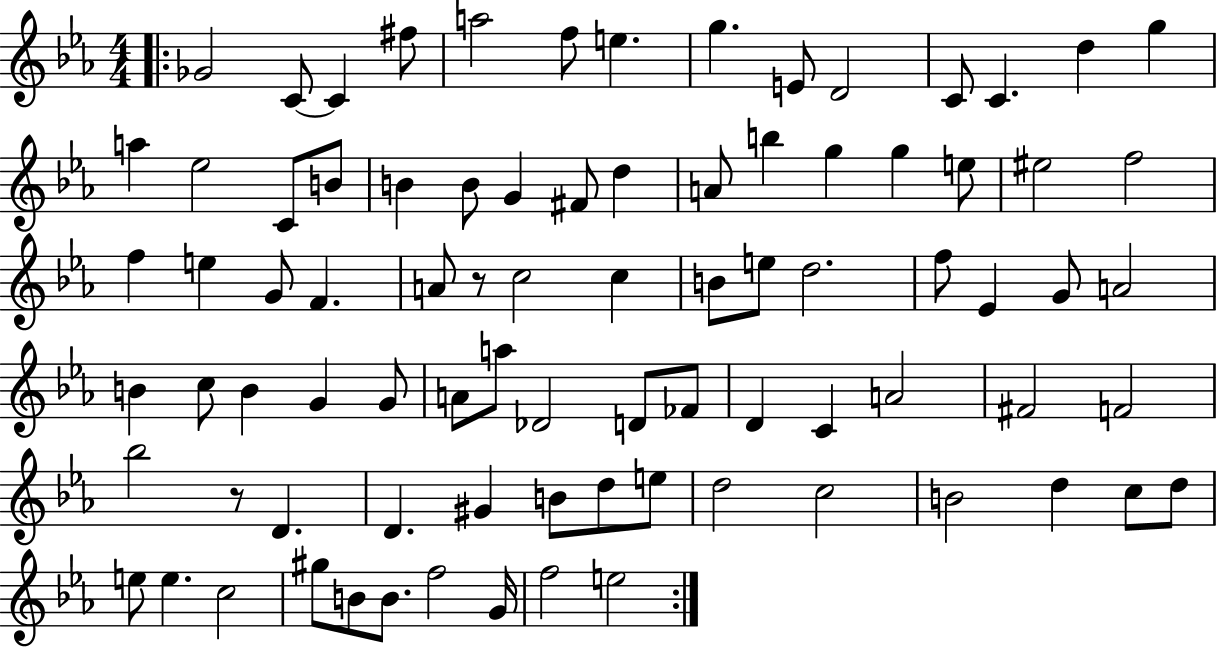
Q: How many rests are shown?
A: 2